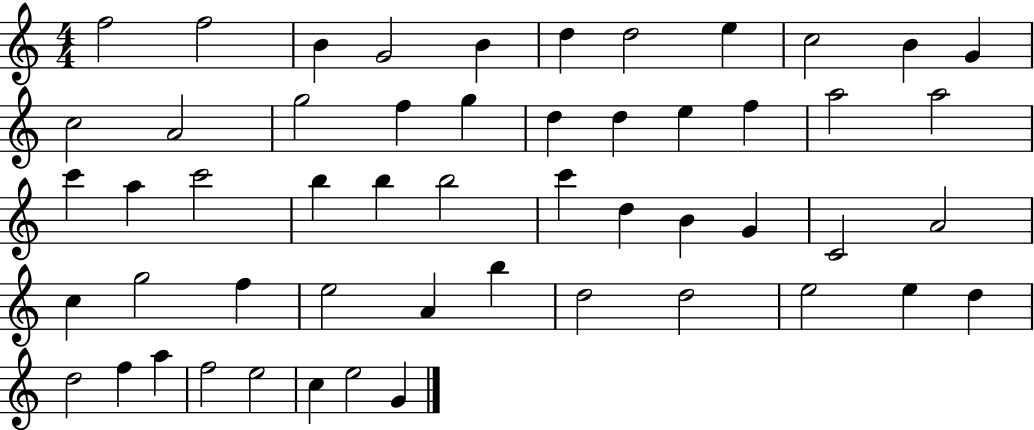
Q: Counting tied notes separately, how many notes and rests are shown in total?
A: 53